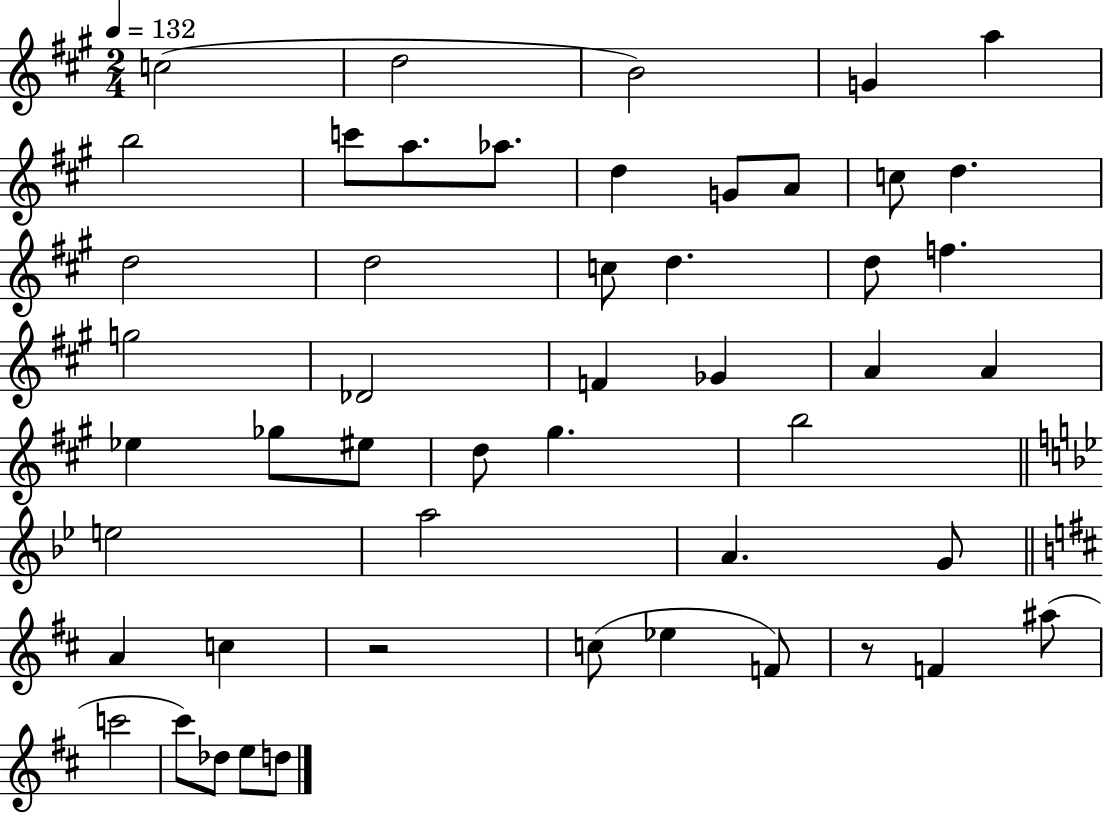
C5/h D5/h B4/h G4/q A5/q B5/h C6/e A5/e. Ab5/e. D5/q G4/e A4/e C5/e D5/q. D5/h D5/h C5/e D5/q. D5/e F5/q. G5/h Db4/h F4/q Gb4/q A4/q A4/q Eb5/q Gb5/e E#5/e D5/e G#5/q. B5/h E5/h A5/h A4/q. G4/e A4/q C5/q R/h C5/e Eb5/q F4/e R/e F4/q A#5/e C6/h C#6/e Db5/e E5/e D5/e